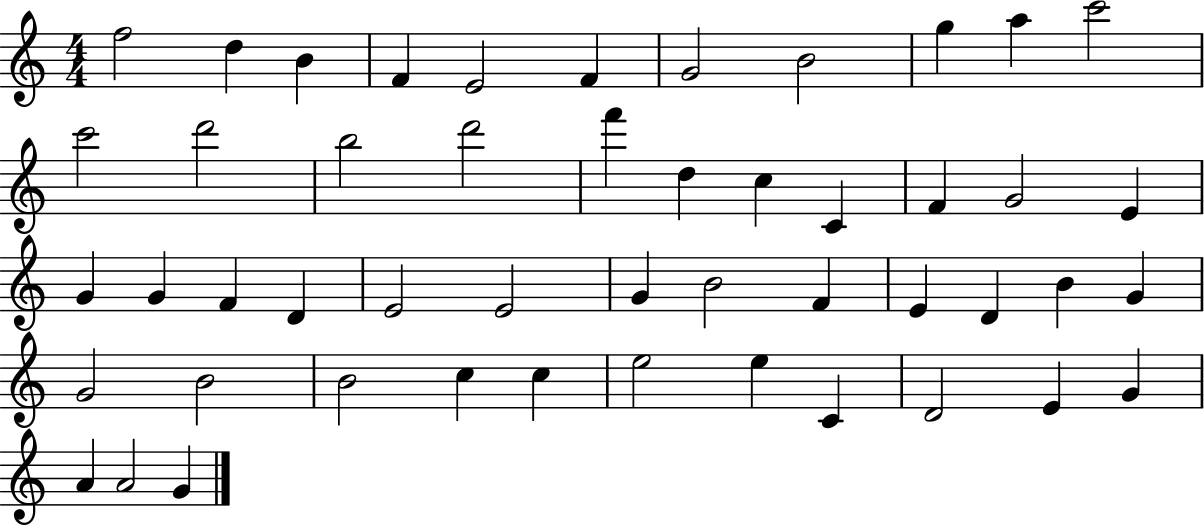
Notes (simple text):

F5/h D5/q B4/q F4/q E4/h F4/q G4/h B4/h G5/q A5/q C6/h C6/h D6/h B5/h D6/h F6/q D5/q C5/q C4/q F4/q G4/h E4/q G4/q G4/q F4/q D4/q E4/h E4/h G4/q B4/h F4/q E4/q D4/q B4/q G4/q G4/h B4/h B4/h C5/q C5/q E5/h E5/q C4/q D4/h E4/q G4/q A4/q A4/h G4/q